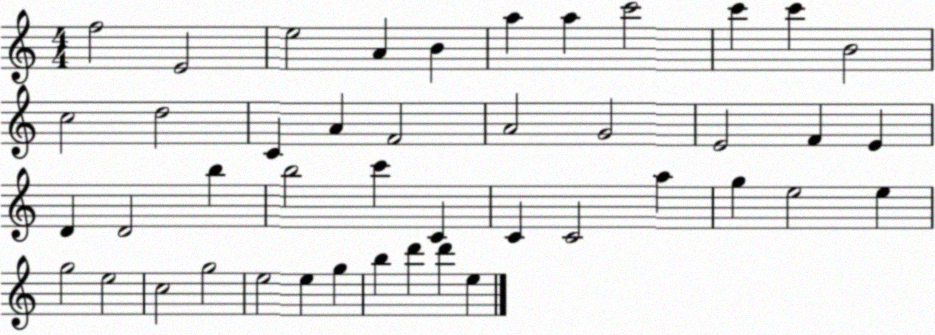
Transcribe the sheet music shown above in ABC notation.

X:1
T:
M:4/4
L:1/8
K:C
f4 E4 | e4 A2 B2 | a2 a2 c'4 | c'2 c'2 B4 |
c4 d4 | C2 A2 F4 | A4 G4 | E4 F2 E2 |
D2 D4 b2 | b4 c'2 C2 | C2 C4 a2 | g2 e4 e2 |
g4 e4 | c4 g4 | e4 e2 g2 | b2 d'2 d'2 e2 |]